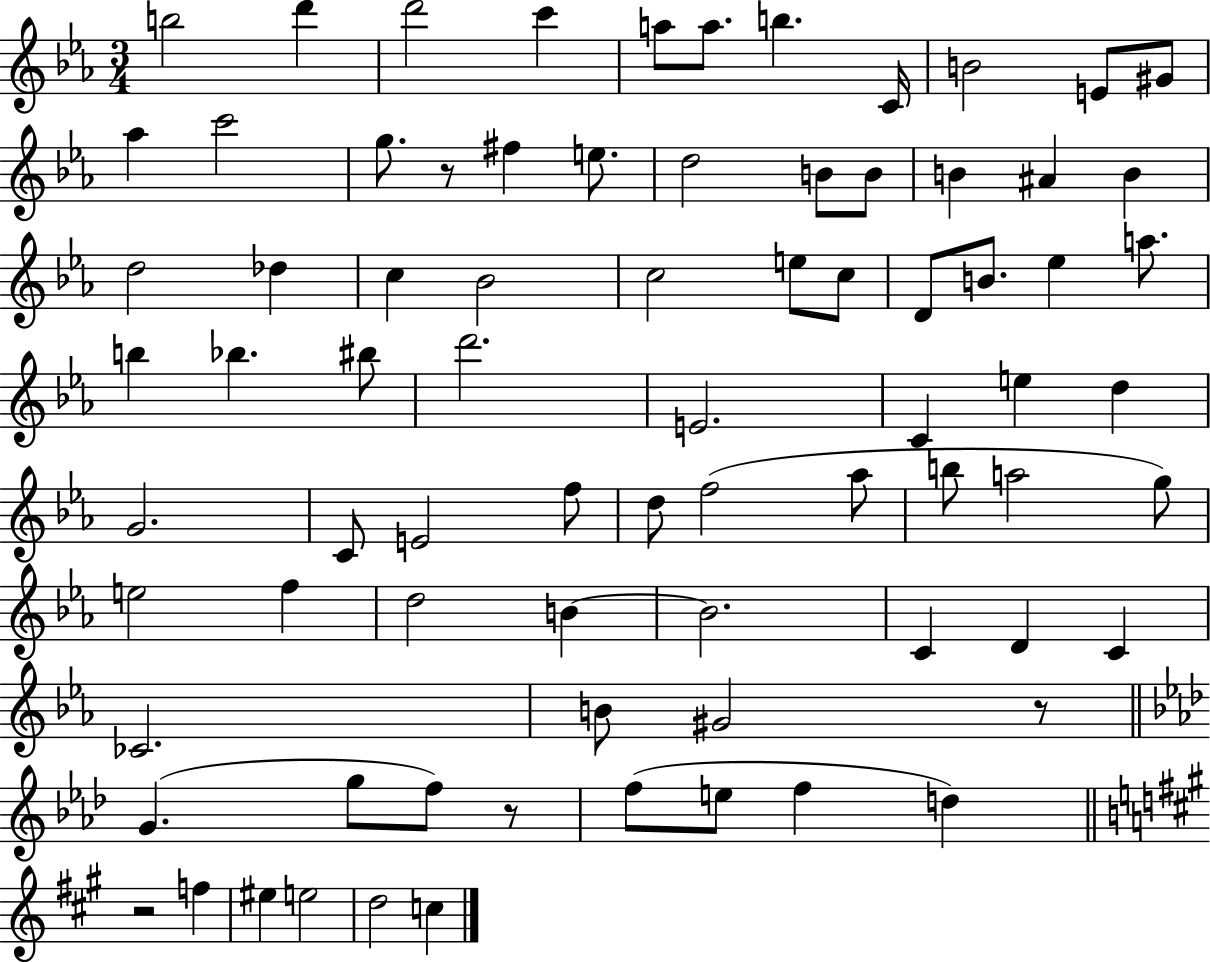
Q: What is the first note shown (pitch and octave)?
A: B5